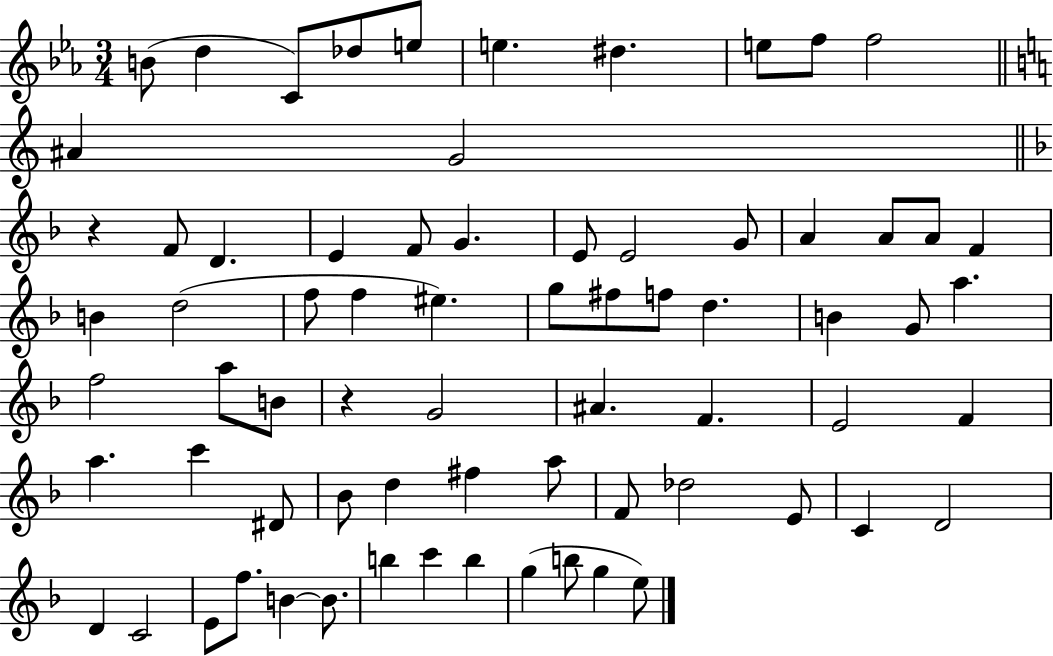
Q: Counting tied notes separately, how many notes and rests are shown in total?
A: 71